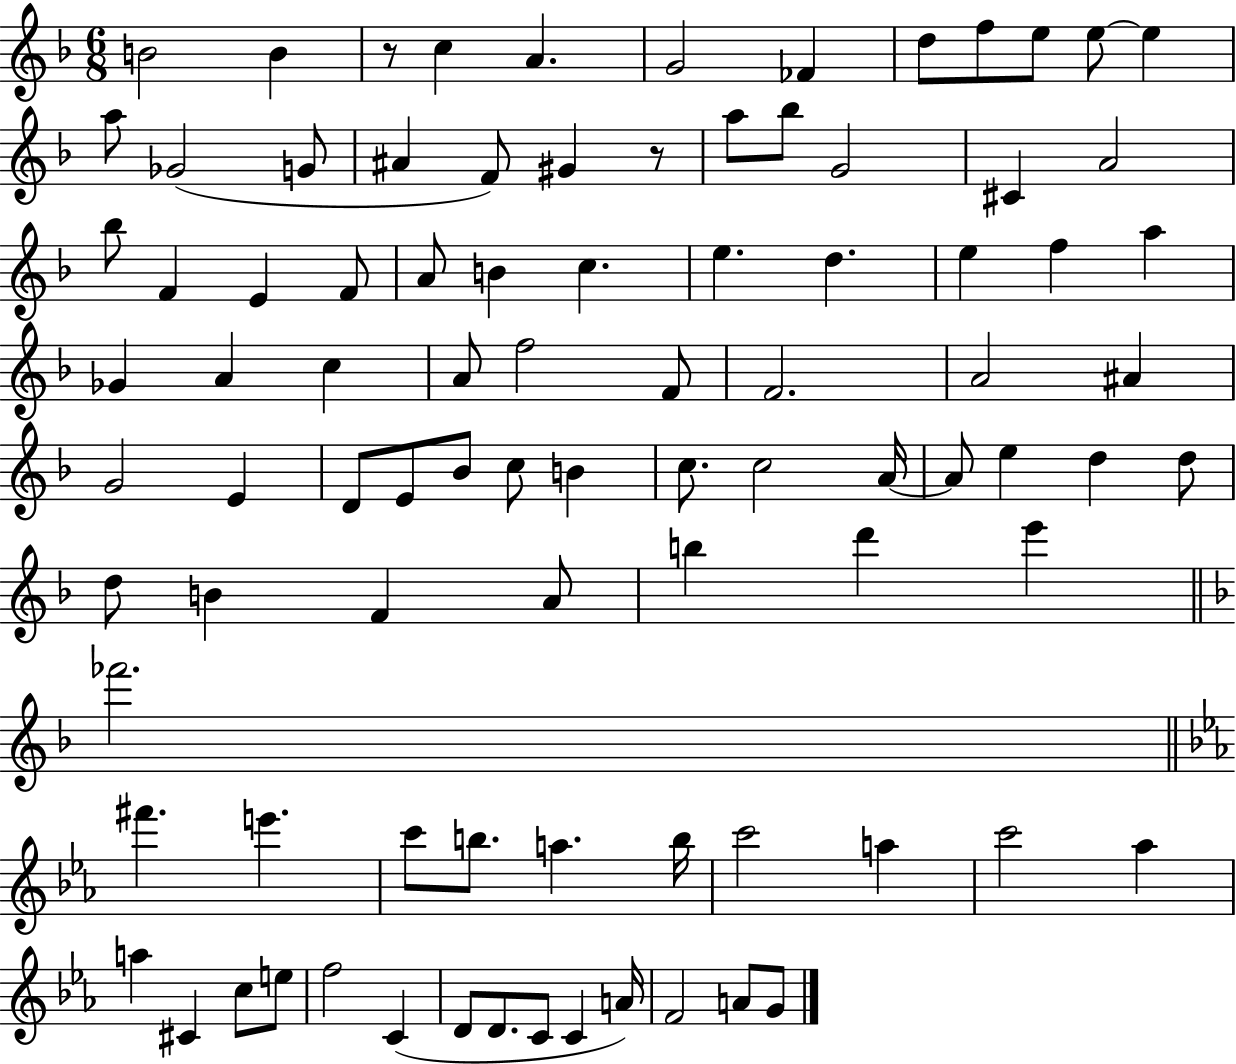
{
  \clef treble
  \numericTimeSignature
  \time 6/8
  \key f \major
  b'2 b'4 | r8 c''4 a'4. | g'2 fes'4 | d''8 f''8 e''8 e''8~ e''4 | \break a''8 ges'2( g'8 | ais'4 f'8) gis'4 r8 | a''8 bes''8 g'2 | cis'4 a'2 | \break bes''8 f'4 e'4 f'8 | a'8 b'4 c''4. | e''4. d''4. | e''4 f''4 a''4 | \break ges'4 a'4 c''4 | a'8 f''2 f'8 | f'2. | a'2 ais'4 | \break g'2 e'4 | d'8 e'8 bes'8 c''8 b'4 | c''8. c''2 a'16~ | a'8 e''4 d''4 d''8 | \break d''8 b'4 f'4 a'8 | b''4 d'''4 e'''4 | \bar "||" \break \key f \major fes'''2. | \bar "||" \break \key ees \major fis'''4. e'''4. | c'''8 b''8. a''4. b''16 | c'''2 a''4 | c'''2 aes''4 | \break a''4 cis'4 c''8 e''8 | f''2 c'4( | d'8 d'8. c'8 c'4 a'16) | f'2 a'8 g'8 | \break \bar "|."
}